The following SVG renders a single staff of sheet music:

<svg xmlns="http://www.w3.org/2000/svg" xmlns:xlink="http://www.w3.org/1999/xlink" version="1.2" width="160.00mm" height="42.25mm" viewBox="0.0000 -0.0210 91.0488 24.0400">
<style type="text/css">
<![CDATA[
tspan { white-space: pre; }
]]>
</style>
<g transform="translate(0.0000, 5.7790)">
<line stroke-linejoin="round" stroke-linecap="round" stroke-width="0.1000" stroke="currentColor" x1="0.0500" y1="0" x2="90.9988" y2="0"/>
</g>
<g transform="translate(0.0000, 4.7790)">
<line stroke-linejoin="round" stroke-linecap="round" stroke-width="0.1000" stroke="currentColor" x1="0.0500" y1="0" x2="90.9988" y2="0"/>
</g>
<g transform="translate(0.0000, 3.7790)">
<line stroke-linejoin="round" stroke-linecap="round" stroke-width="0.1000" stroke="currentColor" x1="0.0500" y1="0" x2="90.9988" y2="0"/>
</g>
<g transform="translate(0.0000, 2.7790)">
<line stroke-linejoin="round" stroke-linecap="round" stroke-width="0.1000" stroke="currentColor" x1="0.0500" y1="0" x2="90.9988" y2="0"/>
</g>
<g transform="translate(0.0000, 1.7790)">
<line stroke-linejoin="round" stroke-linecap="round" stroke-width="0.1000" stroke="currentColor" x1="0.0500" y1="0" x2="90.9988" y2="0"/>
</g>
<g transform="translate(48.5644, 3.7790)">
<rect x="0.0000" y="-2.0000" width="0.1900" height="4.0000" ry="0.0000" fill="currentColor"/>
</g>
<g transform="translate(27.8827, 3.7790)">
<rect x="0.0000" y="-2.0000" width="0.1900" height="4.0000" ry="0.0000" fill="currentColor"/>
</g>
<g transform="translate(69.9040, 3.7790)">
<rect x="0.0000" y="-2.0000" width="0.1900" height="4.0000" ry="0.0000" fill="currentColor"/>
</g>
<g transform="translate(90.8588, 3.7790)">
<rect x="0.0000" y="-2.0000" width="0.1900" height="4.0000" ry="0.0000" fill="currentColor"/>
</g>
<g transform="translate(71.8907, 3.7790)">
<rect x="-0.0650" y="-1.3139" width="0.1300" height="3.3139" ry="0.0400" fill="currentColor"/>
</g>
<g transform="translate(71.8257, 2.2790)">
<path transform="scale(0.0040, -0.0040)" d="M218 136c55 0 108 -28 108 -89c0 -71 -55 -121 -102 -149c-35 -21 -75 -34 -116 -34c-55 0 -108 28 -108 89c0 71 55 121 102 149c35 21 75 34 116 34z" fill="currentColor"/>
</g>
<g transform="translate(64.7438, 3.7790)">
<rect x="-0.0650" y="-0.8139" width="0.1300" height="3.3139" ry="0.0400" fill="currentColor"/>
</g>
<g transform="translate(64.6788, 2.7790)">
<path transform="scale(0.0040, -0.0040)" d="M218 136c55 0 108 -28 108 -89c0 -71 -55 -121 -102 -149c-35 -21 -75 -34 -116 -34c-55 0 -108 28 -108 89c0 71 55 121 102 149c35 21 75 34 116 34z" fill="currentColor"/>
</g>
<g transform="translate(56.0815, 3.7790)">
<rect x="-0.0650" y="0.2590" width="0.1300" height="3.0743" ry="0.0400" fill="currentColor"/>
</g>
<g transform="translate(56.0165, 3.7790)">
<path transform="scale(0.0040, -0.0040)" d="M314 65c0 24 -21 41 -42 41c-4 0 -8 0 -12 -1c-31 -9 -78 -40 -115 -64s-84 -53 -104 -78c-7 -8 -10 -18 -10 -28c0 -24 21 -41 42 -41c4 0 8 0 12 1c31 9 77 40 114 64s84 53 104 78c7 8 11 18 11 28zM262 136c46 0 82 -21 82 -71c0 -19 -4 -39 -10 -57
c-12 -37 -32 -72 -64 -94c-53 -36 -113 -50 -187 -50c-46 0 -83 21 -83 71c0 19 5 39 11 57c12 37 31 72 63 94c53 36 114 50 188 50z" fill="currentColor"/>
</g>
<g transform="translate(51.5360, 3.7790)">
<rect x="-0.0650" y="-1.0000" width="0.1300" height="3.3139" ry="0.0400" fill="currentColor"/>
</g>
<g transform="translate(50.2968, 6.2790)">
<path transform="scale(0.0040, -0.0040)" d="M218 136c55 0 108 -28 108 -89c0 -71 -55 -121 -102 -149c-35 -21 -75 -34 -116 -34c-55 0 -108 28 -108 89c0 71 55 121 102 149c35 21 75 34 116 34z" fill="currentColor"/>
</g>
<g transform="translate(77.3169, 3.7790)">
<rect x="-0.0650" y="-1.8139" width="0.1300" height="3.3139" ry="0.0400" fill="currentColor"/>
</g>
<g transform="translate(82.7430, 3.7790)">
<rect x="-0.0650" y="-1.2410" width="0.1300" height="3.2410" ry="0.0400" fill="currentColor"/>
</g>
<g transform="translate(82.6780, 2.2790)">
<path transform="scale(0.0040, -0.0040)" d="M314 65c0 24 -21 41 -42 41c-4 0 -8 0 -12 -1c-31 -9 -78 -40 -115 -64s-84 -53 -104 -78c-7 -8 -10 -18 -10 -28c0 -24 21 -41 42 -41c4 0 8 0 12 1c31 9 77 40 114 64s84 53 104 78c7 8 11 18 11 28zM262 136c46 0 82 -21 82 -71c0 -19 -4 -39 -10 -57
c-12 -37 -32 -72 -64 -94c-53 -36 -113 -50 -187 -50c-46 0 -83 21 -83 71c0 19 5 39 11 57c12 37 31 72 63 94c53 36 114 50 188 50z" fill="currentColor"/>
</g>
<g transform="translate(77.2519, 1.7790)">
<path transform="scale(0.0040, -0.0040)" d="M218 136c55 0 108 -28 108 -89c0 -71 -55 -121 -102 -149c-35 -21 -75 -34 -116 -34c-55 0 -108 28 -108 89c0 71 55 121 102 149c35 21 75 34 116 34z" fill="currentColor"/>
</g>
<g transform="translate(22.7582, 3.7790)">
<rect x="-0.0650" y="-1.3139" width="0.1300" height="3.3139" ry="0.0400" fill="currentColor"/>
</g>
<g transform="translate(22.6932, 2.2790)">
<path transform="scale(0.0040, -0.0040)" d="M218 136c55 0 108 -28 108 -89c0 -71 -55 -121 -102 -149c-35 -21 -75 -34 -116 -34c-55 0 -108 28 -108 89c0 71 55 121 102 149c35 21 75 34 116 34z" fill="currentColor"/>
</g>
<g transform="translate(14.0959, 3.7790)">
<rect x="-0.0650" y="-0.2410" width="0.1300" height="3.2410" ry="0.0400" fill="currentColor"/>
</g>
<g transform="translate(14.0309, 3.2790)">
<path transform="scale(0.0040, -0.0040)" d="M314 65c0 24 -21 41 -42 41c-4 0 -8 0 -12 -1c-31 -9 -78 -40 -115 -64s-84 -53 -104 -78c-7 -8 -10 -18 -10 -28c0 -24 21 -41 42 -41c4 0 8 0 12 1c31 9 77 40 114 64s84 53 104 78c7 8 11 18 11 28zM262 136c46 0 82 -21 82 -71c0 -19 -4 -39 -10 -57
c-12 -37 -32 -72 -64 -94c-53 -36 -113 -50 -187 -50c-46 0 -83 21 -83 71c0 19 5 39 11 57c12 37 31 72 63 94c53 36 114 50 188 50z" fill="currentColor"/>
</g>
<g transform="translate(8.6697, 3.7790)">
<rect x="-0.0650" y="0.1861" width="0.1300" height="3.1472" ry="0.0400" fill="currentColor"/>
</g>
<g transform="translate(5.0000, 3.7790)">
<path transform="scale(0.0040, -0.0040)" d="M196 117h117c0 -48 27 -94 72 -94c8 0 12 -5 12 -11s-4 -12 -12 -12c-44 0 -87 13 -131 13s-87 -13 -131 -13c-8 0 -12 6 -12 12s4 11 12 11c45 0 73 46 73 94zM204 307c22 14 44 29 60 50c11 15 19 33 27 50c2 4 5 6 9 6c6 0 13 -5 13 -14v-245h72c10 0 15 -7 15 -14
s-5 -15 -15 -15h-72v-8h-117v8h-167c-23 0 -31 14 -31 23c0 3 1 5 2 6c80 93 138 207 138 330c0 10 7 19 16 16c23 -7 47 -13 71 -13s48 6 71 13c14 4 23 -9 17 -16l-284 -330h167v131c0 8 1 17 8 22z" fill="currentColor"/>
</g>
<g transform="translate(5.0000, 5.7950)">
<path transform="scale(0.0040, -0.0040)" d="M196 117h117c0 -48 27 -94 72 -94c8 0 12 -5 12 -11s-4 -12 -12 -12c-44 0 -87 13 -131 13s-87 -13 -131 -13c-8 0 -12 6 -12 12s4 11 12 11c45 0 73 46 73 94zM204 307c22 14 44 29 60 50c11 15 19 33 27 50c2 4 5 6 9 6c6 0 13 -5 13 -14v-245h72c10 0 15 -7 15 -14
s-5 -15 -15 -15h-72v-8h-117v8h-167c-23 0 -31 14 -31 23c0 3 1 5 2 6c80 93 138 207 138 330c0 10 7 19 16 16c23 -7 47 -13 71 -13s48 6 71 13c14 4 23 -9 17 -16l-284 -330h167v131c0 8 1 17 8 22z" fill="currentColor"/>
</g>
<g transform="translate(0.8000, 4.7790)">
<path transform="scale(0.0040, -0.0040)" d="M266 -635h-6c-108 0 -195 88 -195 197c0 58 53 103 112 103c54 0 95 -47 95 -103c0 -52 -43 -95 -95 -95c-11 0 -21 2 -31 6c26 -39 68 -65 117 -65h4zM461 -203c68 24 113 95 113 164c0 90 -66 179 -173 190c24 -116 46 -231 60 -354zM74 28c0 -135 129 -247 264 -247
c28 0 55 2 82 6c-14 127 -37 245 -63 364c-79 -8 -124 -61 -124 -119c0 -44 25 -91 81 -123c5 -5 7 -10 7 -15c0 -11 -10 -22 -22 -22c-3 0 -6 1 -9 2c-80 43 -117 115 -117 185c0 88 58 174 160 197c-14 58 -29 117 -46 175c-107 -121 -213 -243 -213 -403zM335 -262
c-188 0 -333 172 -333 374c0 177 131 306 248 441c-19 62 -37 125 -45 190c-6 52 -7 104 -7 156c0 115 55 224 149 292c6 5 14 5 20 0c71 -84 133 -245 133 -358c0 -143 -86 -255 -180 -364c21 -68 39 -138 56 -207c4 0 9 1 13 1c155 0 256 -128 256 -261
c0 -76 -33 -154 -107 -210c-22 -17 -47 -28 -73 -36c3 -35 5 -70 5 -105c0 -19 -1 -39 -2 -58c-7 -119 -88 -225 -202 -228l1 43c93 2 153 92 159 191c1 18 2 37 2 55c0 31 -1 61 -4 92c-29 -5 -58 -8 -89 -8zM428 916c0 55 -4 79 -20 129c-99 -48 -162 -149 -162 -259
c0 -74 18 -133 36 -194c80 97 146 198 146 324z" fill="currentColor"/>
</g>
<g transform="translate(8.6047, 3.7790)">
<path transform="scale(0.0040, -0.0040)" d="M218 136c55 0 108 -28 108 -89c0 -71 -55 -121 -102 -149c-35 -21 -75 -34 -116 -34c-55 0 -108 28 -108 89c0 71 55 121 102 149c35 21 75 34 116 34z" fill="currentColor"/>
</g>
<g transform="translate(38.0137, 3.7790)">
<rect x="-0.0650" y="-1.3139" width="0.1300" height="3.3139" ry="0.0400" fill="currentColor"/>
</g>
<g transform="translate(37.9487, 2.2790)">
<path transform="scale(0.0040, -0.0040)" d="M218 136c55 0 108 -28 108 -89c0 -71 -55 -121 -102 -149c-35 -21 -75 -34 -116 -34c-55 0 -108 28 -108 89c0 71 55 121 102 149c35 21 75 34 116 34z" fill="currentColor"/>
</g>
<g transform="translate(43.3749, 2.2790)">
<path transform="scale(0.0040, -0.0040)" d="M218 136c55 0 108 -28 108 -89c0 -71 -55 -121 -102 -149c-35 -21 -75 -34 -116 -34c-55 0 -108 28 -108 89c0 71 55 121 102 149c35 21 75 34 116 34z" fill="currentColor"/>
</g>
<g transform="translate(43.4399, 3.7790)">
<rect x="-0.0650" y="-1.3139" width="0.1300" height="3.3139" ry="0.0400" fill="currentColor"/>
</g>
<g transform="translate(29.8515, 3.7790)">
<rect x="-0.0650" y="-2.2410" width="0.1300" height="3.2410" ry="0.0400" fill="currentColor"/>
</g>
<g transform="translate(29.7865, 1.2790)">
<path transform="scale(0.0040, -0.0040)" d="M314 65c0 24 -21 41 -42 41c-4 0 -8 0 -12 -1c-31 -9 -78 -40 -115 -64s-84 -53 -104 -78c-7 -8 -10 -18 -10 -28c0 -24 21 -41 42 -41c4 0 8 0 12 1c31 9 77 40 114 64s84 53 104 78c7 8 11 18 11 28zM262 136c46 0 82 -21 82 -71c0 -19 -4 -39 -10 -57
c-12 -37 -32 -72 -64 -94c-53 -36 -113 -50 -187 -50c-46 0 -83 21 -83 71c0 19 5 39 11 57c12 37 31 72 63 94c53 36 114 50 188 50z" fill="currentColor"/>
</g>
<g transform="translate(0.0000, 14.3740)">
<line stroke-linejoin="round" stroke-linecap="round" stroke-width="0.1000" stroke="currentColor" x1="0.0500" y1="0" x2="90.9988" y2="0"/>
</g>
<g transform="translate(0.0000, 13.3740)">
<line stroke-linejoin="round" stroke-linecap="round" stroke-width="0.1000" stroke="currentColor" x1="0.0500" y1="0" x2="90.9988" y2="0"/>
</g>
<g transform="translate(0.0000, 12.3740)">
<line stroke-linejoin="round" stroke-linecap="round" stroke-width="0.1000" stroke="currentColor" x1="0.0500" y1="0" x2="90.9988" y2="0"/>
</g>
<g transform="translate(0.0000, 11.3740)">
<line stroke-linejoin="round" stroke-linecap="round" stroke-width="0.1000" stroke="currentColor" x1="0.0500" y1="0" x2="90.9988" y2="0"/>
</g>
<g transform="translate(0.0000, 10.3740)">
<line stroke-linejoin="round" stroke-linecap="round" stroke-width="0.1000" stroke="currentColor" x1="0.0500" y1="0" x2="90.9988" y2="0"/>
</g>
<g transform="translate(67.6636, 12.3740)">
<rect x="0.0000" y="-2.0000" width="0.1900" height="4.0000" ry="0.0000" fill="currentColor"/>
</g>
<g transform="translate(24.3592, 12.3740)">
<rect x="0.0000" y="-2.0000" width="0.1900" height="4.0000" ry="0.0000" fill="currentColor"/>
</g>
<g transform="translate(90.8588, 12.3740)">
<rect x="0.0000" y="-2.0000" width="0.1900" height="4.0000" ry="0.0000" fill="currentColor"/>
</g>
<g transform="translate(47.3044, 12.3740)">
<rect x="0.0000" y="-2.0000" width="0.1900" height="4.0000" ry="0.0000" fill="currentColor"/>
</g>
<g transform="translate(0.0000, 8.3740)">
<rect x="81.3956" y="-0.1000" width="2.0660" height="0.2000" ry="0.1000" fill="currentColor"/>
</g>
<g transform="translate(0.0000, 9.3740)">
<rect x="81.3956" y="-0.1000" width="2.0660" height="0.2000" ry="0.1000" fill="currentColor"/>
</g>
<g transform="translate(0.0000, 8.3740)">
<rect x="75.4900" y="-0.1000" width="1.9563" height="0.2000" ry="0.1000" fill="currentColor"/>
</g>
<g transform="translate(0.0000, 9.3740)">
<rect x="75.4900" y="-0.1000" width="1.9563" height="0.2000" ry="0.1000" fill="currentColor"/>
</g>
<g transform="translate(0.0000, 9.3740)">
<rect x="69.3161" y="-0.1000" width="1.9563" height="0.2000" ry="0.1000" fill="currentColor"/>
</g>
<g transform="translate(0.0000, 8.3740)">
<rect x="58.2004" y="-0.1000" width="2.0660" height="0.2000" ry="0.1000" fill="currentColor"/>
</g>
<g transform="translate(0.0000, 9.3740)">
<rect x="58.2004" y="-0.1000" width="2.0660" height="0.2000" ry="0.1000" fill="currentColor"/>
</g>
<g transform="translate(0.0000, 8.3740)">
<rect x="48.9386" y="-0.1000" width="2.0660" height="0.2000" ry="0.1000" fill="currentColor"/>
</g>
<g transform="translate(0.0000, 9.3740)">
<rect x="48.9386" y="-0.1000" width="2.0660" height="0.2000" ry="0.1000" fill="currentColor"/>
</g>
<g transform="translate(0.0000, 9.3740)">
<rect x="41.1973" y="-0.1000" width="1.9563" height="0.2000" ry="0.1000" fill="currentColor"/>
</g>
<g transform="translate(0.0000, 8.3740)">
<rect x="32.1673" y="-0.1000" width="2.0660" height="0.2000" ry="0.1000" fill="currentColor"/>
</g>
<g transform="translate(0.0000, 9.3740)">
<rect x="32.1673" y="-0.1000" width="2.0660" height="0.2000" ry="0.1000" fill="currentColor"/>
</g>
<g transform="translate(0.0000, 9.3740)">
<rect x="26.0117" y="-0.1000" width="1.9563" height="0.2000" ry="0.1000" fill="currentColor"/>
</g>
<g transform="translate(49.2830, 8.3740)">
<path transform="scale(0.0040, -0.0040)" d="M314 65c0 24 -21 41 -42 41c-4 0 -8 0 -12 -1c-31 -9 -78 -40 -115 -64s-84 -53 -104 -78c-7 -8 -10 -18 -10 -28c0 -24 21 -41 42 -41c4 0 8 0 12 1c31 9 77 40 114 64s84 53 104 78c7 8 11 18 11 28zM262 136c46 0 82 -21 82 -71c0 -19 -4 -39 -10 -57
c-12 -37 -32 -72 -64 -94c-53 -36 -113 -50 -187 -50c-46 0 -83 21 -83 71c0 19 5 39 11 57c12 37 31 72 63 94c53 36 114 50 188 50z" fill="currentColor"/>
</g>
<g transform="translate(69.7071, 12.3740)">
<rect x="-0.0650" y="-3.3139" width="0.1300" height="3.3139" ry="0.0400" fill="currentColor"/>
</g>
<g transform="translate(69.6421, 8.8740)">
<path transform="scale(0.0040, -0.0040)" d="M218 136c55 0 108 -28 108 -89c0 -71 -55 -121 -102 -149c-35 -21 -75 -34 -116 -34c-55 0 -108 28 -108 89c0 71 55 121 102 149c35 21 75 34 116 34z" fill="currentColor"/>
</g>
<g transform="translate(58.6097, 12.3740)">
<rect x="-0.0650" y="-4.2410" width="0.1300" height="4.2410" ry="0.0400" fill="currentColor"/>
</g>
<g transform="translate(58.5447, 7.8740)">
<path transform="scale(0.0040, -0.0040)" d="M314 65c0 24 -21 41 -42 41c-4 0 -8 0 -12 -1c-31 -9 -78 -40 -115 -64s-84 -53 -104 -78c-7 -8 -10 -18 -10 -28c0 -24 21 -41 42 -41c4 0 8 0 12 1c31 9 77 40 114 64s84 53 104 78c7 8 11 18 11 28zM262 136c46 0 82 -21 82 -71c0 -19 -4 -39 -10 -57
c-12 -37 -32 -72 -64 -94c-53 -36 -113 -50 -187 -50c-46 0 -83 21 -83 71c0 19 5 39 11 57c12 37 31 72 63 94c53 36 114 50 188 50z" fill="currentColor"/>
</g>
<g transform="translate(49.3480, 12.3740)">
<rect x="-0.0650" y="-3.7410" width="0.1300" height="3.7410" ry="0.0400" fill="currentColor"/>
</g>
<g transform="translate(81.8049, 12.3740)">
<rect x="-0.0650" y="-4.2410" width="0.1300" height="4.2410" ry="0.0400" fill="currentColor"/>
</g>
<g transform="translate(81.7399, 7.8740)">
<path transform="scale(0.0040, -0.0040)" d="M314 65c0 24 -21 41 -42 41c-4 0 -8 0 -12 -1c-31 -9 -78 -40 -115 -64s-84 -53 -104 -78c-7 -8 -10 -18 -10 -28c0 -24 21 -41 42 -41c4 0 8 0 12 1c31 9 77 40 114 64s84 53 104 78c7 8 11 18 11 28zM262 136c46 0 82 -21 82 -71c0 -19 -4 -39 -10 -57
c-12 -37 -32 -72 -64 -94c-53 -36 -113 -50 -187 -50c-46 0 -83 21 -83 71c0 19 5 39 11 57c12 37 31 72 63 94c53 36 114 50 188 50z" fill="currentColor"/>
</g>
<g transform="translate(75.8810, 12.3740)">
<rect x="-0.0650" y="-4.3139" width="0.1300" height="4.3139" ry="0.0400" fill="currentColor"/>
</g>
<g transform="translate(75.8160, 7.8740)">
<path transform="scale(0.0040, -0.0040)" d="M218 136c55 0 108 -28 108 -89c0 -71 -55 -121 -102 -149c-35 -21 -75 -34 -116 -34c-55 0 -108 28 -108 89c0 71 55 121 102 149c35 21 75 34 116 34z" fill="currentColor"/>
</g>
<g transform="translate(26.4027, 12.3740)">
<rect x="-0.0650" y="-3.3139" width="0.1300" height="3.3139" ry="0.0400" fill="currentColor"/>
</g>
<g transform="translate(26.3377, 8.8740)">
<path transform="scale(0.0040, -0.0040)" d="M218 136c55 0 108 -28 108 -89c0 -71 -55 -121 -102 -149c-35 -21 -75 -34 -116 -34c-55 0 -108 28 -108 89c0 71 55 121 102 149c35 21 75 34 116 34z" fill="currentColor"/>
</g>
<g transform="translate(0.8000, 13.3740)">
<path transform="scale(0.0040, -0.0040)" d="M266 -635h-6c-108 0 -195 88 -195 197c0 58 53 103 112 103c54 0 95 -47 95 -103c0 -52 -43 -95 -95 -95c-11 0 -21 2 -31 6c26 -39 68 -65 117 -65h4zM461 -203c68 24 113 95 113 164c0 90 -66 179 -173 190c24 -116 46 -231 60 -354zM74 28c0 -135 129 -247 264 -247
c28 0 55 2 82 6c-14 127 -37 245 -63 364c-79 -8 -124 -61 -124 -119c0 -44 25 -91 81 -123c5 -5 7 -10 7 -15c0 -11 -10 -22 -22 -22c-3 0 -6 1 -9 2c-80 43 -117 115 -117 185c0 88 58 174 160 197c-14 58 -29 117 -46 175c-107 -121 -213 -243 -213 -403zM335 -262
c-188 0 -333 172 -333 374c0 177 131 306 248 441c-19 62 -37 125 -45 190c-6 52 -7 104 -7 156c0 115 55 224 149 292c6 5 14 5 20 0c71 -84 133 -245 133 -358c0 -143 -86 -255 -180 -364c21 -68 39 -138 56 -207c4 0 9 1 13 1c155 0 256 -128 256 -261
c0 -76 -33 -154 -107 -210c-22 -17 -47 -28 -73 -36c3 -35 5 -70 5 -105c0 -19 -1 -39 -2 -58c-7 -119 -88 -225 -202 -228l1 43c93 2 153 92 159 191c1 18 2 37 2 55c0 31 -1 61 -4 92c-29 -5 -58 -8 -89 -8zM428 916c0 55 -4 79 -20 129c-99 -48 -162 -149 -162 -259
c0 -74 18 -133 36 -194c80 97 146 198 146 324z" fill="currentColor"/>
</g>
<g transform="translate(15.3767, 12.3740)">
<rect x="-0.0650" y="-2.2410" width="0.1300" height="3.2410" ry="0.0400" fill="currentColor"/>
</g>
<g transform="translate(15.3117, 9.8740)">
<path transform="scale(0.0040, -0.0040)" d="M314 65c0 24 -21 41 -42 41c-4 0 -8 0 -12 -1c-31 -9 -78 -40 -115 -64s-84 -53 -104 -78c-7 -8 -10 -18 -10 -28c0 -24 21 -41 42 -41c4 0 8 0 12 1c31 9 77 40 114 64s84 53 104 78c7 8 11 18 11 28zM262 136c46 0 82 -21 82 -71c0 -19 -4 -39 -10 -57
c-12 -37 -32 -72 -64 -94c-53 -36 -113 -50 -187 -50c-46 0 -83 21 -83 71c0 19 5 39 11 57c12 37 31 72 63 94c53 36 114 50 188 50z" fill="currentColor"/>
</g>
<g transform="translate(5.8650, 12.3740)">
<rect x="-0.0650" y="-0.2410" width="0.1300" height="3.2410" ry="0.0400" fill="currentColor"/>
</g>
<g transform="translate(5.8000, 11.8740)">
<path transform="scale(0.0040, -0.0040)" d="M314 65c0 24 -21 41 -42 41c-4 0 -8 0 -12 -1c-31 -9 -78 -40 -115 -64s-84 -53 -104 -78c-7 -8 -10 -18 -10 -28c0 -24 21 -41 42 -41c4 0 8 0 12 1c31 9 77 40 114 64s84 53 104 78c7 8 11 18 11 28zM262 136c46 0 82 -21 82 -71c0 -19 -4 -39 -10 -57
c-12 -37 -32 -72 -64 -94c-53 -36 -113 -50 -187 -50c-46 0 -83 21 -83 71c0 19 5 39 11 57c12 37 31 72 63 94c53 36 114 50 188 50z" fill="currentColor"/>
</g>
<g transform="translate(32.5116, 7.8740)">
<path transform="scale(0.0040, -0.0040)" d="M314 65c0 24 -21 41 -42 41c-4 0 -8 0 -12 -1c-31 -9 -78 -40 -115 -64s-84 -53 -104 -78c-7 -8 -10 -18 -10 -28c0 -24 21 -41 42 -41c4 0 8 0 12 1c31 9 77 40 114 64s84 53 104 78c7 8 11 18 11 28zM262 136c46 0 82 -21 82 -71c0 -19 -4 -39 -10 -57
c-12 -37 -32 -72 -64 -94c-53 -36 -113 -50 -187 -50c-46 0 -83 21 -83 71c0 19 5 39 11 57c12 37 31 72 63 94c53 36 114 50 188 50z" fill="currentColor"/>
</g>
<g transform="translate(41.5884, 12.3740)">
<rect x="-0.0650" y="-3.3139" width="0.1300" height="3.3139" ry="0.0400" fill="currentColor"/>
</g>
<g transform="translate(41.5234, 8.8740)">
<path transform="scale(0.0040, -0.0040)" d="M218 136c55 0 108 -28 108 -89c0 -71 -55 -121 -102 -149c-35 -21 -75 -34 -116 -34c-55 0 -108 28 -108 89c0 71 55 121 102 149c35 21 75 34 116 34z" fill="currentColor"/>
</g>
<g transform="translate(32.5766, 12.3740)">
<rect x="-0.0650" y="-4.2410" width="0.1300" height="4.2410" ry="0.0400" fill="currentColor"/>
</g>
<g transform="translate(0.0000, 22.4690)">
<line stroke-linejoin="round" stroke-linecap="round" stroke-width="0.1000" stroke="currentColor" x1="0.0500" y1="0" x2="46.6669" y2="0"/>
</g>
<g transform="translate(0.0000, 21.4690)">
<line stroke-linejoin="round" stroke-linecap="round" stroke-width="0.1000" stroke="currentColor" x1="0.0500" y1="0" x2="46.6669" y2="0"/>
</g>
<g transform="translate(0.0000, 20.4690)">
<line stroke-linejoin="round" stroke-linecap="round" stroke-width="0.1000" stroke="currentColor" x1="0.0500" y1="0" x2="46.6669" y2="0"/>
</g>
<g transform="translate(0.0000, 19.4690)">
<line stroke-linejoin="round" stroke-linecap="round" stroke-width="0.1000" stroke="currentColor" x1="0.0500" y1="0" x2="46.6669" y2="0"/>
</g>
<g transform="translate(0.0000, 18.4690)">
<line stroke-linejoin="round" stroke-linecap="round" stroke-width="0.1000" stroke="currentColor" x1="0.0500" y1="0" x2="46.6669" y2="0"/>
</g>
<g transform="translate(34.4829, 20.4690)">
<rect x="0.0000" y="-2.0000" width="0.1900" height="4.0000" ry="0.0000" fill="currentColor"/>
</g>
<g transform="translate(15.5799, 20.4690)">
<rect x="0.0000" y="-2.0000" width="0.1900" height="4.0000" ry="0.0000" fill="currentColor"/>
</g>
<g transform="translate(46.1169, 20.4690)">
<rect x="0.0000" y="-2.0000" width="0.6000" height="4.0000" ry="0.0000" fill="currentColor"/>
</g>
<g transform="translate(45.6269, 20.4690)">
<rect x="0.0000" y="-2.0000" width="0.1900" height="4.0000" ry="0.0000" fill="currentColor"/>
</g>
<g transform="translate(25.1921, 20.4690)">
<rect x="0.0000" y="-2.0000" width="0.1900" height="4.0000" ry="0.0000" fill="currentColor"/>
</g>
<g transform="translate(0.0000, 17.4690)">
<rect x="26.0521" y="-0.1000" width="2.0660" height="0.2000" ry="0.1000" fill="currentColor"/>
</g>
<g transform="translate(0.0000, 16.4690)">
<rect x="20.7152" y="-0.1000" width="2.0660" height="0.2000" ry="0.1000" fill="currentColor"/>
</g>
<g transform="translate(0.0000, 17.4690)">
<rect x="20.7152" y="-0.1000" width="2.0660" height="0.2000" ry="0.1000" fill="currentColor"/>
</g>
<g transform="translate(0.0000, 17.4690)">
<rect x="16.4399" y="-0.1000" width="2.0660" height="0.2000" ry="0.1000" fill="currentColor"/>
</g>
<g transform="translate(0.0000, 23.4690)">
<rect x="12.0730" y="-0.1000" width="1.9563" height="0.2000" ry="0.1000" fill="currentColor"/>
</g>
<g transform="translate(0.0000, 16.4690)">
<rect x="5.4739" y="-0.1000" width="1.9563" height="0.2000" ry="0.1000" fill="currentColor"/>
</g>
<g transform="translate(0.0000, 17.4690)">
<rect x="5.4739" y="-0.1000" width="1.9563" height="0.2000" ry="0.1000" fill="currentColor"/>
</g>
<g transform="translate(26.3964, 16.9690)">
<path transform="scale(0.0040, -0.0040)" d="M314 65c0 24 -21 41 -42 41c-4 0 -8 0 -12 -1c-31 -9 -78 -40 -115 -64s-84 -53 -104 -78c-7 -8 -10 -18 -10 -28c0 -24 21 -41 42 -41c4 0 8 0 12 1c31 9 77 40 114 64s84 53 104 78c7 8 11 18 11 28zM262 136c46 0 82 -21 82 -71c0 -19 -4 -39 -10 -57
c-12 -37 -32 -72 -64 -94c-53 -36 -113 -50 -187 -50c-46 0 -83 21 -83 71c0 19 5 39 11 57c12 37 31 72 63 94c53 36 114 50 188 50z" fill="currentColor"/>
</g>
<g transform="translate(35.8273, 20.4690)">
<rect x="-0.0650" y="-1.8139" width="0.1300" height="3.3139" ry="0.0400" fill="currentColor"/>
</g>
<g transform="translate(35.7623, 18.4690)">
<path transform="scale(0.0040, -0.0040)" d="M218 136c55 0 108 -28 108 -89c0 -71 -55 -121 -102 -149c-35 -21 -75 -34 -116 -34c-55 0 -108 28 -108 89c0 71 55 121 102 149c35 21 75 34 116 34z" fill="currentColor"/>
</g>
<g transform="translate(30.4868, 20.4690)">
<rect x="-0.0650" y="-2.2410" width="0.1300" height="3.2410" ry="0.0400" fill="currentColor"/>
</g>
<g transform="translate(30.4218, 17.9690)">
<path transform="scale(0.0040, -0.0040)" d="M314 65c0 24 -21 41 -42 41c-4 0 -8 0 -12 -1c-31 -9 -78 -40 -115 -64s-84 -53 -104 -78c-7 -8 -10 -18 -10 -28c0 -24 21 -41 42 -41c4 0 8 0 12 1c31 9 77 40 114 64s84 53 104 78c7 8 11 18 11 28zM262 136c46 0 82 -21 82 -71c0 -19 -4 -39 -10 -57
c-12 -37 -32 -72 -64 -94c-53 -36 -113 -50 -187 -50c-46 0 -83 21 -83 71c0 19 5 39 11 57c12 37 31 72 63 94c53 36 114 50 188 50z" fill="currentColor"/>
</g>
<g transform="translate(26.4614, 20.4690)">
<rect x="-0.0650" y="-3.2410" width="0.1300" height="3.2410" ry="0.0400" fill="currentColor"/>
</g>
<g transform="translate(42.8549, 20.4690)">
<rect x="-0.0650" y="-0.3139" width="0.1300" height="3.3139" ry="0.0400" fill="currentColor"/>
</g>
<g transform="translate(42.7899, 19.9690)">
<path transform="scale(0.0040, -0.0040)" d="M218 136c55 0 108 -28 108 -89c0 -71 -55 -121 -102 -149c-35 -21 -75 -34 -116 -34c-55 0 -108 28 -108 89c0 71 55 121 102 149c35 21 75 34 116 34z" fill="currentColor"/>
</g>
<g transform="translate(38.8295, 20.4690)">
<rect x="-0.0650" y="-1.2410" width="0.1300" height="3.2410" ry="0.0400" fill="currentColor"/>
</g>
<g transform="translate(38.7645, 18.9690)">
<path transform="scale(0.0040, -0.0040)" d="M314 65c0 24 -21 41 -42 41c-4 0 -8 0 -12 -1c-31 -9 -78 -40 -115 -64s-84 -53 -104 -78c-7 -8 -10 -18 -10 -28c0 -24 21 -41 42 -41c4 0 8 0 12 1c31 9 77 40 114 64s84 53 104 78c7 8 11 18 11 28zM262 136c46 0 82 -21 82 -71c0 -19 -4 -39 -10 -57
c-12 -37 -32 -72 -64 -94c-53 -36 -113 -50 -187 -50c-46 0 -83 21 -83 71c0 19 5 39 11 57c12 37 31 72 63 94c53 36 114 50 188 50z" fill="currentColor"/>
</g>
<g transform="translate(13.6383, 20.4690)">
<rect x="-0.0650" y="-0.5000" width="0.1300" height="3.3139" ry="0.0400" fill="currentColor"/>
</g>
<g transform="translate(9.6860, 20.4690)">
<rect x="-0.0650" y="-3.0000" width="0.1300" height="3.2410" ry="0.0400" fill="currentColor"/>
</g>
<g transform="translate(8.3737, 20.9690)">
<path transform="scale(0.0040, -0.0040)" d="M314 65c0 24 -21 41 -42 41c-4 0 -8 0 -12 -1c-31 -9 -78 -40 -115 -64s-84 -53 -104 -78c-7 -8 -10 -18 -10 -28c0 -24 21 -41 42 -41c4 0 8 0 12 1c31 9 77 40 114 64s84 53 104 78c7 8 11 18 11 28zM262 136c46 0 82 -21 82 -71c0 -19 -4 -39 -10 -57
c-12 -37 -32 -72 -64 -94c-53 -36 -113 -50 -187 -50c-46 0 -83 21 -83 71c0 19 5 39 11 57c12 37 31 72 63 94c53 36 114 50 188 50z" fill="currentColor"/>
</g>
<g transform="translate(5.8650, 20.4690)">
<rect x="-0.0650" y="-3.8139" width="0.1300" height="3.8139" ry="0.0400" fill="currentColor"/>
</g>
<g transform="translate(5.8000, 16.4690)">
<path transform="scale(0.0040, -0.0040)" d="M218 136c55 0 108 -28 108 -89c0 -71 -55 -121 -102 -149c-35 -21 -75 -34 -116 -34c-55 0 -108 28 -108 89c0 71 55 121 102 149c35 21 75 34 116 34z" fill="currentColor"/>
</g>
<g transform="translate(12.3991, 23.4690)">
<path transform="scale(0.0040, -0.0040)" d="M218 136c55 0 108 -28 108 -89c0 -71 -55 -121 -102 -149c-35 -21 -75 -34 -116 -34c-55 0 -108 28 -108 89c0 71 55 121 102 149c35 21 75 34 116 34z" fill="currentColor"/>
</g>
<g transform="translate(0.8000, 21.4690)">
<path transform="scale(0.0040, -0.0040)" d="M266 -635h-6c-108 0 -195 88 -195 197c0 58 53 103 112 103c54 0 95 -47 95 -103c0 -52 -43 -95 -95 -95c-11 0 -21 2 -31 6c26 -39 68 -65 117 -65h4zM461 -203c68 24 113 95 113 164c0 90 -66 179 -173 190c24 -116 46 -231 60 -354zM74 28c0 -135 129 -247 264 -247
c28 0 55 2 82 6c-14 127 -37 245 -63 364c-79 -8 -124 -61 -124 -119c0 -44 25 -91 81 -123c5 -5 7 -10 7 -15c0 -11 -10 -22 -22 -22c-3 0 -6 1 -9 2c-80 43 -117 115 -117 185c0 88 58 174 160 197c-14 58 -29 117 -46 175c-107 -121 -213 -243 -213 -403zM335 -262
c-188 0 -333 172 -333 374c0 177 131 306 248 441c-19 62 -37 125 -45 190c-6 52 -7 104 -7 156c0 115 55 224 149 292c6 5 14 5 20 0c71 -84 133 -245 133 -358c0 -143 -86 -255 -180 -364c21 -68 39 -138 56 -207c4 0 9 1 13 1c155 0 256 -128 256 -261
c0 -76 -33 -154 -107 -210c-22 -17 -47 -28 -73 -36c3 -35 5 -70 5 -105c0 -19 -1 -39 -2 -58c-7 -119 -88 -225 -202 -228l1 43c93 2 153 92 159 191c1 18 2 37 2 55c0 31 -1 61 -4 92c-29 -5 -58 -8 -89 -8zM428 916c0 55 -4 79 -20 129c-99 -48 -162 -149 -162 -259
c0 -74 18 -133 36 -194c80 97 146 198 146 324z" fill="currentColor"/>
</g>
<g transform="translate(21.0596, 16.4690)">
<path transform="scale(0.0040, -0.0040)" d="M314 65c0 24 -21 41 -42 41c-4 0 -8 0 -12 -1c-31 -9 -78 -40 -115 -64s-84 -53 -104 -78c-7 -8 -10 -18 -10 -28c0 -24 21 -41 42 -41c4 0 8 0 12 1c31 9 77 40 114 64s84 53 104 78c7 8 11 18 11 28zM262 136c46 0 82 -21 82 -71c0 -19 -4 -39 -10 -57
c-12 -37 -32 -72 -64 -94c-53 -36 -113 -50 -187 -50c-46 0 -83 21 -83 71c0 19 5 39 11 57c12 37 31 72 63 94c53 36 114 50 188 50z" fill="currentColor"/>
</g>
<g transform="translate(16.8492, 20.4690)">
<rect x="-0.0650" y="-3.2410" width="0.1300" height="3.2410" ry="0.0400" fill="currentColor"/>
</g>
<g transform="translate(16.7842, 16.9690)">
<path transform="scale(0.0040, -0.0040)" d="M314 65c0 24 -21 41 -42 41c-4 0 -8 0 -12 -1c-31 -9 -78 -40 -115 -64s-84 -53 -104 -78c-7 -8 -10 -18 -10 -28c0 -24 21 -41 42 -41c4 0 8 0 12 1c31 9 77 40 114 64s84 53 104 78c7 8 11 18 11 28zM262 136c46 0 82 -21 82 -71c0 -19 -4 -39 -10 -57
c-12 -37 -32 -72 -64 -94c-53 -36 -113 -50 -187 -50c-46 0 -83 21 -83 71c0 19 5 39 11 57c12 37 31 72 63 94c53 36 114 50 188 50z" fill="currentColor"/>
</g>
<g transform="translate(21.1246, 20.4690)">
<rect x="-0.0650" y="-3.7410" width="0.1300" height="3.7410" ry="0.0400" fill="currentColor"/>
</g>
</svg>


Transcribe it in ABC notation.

X:1
T:
M:4/4
L:1/8
K:C
B2 c4 e2 | g4 e2 e2 | D2 B4 d2 | e2 f2 e4 |
c4 g4 | b2 d'4 b2 | c'4 d'4 | b2 d'2 d'4 |
c'2 A4 C2 | b4 c'4 | b4 g4 | f2 e4 c2 |]